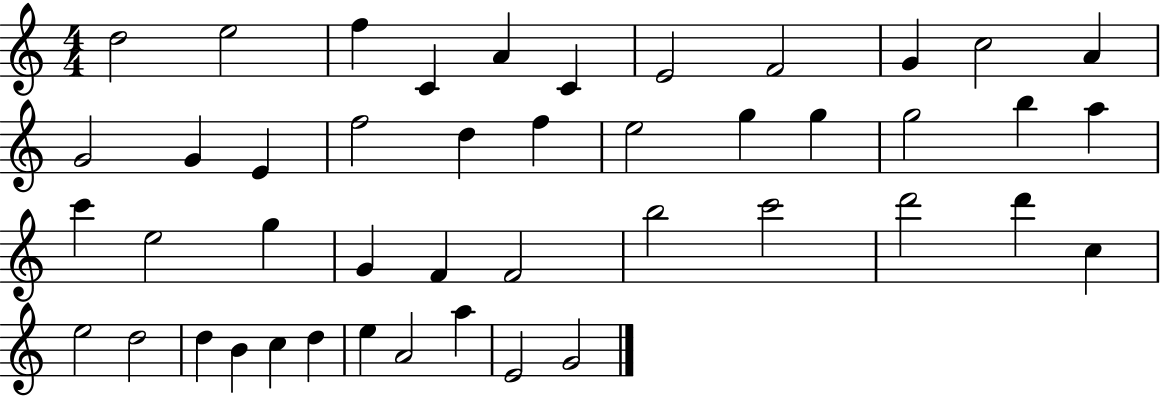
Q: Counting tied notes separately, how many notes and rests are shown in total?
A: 45